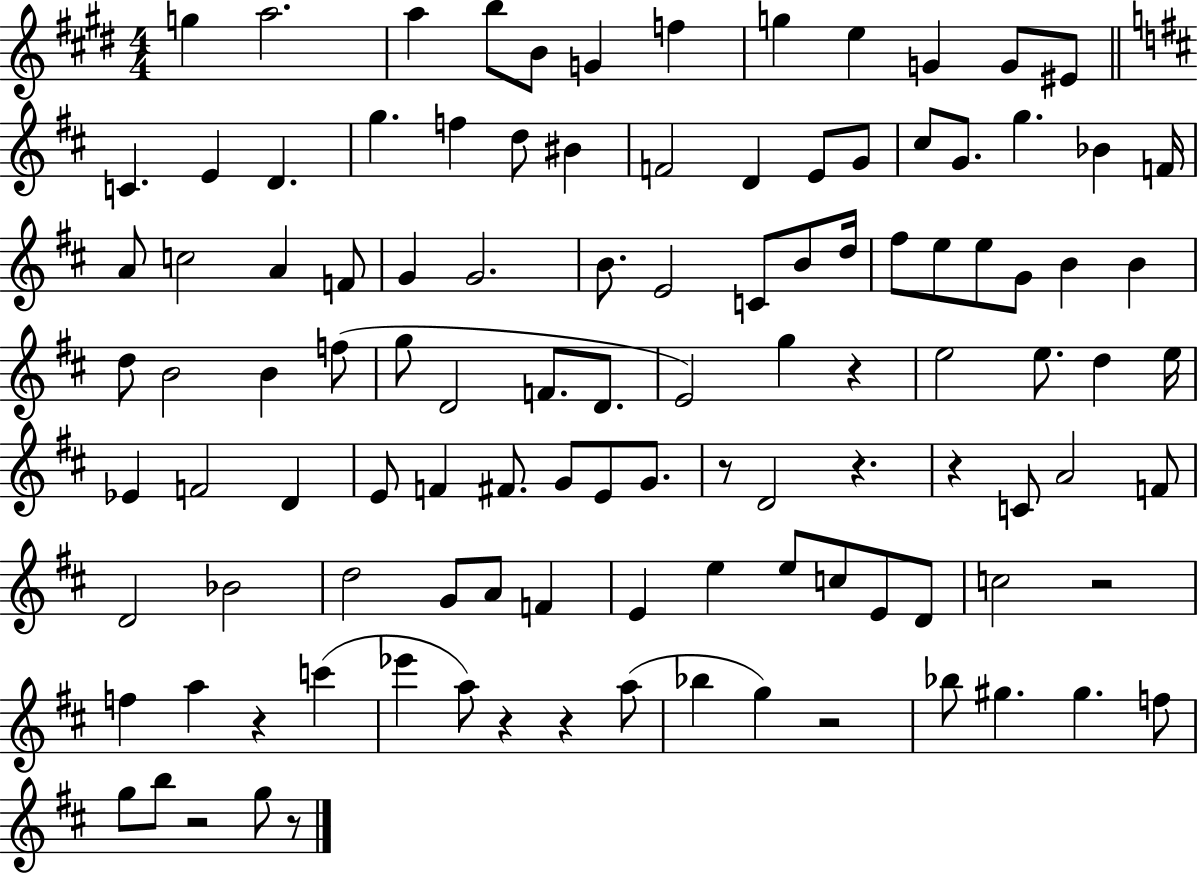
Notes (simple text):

G5/q A5/h. A5/q B5/e B4/e G4/q F5/q G5/q E5/q G4/q G4/e E#4/e C4/q. E4/q D4/q. G5/q. F5/q D5/e B#4/q F4/h D4/q E4/e G4/e C#5/e G4/e. G5/q. Bb4/q F4/s A4/e C5/h A4/q F4/e G4/q G4/h. B4/e. E4/h C4/e B4/e D5/s F#5/e E5/e E5/e G4/e B4/q B4/q D5/e B4/h B4/q F5/e G5/e D4/h F4/e. D4/e. E4/h G5/q R/q E5/h E5/e. D5/q E5/s Eb4/q F4/h D4/q E4/e F4/q F#4/e. G4/e E4/e G4/e. R/e D4/h R/q. R/q C4/e A4/h F4/e D4/h Bb4/h D5/h G4/e A4/e F4/q E4/q E5/q E5/e C5/e E4/e D4/e C5/h R/h F5/q A5/q R/q C6/q Eb6/q A5/e R/q R/q A5/e Bb5/q G5/q R/h Bb5/e G#5/q. G#5/q. F5/e G5/e B5/e R/h G5/e R/e